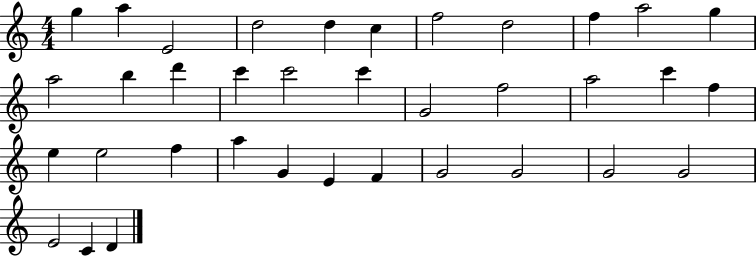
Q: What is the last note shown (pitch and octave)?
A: D4